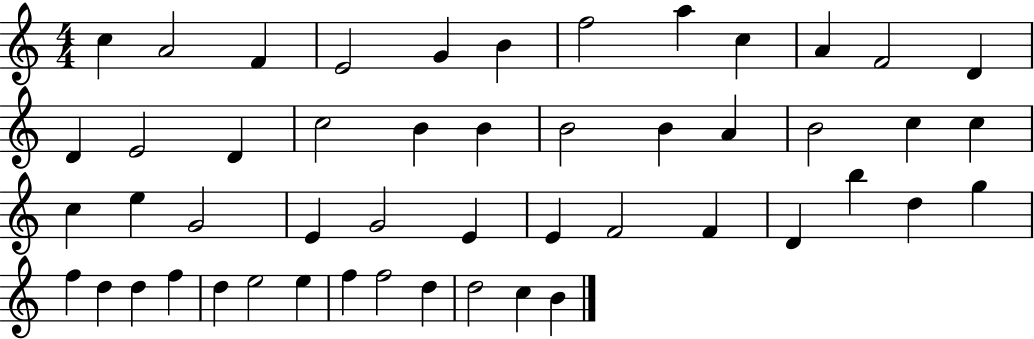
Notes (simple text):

C5/q A4/h F4/q E4/h G4/q B4/q F5/h A5/q C5/q A4/q F4/h D4/q D4/q E4/h D4/q C5/h B4/q B4/q B4/h B4/q A4/q B4/h C5/q C5/q C5/q E5/q G4/h E4/q G4/h E4/q E4/q F4/h F4/q D4/q B5/q D5/q G5/q F5/q D5/q D5/q F5/q D5/q E5/h E5/q F5/q F5/h D5/q D5/h C5/q B4/q